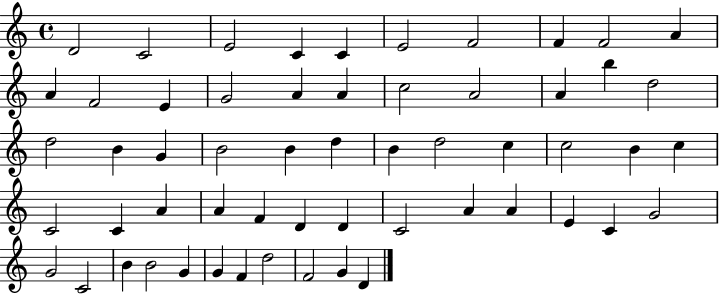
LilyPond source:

{
  \clef treble
  \time 4/4
  \defaultTimeSignature
  \key c \major
  d'2 c'2 | e'2 c'4 c'4 | e'2 f'2 | f'4 f'2 a'4 | \break a'4 f'2 e'4 | g'2 a'4 a'4 | c''2 a'2 | a'4 b''4 d''2 | \break d''2 b'4 g'4 | b'2 b'4 d''4 | b'4 d''2 c''4 | c''2 b'4 c''4 | \break c'2 c'4 a'4 | a'4 f'4 d'4 d'4 | c'2 a'4 a'4 | e'4 c'4 g'2 | \break g'2 c'2 | b'4 b'2 g'4 | g'4 f'4 d''2 | f'2 g'4 d'4 | \break \bar "|."
}